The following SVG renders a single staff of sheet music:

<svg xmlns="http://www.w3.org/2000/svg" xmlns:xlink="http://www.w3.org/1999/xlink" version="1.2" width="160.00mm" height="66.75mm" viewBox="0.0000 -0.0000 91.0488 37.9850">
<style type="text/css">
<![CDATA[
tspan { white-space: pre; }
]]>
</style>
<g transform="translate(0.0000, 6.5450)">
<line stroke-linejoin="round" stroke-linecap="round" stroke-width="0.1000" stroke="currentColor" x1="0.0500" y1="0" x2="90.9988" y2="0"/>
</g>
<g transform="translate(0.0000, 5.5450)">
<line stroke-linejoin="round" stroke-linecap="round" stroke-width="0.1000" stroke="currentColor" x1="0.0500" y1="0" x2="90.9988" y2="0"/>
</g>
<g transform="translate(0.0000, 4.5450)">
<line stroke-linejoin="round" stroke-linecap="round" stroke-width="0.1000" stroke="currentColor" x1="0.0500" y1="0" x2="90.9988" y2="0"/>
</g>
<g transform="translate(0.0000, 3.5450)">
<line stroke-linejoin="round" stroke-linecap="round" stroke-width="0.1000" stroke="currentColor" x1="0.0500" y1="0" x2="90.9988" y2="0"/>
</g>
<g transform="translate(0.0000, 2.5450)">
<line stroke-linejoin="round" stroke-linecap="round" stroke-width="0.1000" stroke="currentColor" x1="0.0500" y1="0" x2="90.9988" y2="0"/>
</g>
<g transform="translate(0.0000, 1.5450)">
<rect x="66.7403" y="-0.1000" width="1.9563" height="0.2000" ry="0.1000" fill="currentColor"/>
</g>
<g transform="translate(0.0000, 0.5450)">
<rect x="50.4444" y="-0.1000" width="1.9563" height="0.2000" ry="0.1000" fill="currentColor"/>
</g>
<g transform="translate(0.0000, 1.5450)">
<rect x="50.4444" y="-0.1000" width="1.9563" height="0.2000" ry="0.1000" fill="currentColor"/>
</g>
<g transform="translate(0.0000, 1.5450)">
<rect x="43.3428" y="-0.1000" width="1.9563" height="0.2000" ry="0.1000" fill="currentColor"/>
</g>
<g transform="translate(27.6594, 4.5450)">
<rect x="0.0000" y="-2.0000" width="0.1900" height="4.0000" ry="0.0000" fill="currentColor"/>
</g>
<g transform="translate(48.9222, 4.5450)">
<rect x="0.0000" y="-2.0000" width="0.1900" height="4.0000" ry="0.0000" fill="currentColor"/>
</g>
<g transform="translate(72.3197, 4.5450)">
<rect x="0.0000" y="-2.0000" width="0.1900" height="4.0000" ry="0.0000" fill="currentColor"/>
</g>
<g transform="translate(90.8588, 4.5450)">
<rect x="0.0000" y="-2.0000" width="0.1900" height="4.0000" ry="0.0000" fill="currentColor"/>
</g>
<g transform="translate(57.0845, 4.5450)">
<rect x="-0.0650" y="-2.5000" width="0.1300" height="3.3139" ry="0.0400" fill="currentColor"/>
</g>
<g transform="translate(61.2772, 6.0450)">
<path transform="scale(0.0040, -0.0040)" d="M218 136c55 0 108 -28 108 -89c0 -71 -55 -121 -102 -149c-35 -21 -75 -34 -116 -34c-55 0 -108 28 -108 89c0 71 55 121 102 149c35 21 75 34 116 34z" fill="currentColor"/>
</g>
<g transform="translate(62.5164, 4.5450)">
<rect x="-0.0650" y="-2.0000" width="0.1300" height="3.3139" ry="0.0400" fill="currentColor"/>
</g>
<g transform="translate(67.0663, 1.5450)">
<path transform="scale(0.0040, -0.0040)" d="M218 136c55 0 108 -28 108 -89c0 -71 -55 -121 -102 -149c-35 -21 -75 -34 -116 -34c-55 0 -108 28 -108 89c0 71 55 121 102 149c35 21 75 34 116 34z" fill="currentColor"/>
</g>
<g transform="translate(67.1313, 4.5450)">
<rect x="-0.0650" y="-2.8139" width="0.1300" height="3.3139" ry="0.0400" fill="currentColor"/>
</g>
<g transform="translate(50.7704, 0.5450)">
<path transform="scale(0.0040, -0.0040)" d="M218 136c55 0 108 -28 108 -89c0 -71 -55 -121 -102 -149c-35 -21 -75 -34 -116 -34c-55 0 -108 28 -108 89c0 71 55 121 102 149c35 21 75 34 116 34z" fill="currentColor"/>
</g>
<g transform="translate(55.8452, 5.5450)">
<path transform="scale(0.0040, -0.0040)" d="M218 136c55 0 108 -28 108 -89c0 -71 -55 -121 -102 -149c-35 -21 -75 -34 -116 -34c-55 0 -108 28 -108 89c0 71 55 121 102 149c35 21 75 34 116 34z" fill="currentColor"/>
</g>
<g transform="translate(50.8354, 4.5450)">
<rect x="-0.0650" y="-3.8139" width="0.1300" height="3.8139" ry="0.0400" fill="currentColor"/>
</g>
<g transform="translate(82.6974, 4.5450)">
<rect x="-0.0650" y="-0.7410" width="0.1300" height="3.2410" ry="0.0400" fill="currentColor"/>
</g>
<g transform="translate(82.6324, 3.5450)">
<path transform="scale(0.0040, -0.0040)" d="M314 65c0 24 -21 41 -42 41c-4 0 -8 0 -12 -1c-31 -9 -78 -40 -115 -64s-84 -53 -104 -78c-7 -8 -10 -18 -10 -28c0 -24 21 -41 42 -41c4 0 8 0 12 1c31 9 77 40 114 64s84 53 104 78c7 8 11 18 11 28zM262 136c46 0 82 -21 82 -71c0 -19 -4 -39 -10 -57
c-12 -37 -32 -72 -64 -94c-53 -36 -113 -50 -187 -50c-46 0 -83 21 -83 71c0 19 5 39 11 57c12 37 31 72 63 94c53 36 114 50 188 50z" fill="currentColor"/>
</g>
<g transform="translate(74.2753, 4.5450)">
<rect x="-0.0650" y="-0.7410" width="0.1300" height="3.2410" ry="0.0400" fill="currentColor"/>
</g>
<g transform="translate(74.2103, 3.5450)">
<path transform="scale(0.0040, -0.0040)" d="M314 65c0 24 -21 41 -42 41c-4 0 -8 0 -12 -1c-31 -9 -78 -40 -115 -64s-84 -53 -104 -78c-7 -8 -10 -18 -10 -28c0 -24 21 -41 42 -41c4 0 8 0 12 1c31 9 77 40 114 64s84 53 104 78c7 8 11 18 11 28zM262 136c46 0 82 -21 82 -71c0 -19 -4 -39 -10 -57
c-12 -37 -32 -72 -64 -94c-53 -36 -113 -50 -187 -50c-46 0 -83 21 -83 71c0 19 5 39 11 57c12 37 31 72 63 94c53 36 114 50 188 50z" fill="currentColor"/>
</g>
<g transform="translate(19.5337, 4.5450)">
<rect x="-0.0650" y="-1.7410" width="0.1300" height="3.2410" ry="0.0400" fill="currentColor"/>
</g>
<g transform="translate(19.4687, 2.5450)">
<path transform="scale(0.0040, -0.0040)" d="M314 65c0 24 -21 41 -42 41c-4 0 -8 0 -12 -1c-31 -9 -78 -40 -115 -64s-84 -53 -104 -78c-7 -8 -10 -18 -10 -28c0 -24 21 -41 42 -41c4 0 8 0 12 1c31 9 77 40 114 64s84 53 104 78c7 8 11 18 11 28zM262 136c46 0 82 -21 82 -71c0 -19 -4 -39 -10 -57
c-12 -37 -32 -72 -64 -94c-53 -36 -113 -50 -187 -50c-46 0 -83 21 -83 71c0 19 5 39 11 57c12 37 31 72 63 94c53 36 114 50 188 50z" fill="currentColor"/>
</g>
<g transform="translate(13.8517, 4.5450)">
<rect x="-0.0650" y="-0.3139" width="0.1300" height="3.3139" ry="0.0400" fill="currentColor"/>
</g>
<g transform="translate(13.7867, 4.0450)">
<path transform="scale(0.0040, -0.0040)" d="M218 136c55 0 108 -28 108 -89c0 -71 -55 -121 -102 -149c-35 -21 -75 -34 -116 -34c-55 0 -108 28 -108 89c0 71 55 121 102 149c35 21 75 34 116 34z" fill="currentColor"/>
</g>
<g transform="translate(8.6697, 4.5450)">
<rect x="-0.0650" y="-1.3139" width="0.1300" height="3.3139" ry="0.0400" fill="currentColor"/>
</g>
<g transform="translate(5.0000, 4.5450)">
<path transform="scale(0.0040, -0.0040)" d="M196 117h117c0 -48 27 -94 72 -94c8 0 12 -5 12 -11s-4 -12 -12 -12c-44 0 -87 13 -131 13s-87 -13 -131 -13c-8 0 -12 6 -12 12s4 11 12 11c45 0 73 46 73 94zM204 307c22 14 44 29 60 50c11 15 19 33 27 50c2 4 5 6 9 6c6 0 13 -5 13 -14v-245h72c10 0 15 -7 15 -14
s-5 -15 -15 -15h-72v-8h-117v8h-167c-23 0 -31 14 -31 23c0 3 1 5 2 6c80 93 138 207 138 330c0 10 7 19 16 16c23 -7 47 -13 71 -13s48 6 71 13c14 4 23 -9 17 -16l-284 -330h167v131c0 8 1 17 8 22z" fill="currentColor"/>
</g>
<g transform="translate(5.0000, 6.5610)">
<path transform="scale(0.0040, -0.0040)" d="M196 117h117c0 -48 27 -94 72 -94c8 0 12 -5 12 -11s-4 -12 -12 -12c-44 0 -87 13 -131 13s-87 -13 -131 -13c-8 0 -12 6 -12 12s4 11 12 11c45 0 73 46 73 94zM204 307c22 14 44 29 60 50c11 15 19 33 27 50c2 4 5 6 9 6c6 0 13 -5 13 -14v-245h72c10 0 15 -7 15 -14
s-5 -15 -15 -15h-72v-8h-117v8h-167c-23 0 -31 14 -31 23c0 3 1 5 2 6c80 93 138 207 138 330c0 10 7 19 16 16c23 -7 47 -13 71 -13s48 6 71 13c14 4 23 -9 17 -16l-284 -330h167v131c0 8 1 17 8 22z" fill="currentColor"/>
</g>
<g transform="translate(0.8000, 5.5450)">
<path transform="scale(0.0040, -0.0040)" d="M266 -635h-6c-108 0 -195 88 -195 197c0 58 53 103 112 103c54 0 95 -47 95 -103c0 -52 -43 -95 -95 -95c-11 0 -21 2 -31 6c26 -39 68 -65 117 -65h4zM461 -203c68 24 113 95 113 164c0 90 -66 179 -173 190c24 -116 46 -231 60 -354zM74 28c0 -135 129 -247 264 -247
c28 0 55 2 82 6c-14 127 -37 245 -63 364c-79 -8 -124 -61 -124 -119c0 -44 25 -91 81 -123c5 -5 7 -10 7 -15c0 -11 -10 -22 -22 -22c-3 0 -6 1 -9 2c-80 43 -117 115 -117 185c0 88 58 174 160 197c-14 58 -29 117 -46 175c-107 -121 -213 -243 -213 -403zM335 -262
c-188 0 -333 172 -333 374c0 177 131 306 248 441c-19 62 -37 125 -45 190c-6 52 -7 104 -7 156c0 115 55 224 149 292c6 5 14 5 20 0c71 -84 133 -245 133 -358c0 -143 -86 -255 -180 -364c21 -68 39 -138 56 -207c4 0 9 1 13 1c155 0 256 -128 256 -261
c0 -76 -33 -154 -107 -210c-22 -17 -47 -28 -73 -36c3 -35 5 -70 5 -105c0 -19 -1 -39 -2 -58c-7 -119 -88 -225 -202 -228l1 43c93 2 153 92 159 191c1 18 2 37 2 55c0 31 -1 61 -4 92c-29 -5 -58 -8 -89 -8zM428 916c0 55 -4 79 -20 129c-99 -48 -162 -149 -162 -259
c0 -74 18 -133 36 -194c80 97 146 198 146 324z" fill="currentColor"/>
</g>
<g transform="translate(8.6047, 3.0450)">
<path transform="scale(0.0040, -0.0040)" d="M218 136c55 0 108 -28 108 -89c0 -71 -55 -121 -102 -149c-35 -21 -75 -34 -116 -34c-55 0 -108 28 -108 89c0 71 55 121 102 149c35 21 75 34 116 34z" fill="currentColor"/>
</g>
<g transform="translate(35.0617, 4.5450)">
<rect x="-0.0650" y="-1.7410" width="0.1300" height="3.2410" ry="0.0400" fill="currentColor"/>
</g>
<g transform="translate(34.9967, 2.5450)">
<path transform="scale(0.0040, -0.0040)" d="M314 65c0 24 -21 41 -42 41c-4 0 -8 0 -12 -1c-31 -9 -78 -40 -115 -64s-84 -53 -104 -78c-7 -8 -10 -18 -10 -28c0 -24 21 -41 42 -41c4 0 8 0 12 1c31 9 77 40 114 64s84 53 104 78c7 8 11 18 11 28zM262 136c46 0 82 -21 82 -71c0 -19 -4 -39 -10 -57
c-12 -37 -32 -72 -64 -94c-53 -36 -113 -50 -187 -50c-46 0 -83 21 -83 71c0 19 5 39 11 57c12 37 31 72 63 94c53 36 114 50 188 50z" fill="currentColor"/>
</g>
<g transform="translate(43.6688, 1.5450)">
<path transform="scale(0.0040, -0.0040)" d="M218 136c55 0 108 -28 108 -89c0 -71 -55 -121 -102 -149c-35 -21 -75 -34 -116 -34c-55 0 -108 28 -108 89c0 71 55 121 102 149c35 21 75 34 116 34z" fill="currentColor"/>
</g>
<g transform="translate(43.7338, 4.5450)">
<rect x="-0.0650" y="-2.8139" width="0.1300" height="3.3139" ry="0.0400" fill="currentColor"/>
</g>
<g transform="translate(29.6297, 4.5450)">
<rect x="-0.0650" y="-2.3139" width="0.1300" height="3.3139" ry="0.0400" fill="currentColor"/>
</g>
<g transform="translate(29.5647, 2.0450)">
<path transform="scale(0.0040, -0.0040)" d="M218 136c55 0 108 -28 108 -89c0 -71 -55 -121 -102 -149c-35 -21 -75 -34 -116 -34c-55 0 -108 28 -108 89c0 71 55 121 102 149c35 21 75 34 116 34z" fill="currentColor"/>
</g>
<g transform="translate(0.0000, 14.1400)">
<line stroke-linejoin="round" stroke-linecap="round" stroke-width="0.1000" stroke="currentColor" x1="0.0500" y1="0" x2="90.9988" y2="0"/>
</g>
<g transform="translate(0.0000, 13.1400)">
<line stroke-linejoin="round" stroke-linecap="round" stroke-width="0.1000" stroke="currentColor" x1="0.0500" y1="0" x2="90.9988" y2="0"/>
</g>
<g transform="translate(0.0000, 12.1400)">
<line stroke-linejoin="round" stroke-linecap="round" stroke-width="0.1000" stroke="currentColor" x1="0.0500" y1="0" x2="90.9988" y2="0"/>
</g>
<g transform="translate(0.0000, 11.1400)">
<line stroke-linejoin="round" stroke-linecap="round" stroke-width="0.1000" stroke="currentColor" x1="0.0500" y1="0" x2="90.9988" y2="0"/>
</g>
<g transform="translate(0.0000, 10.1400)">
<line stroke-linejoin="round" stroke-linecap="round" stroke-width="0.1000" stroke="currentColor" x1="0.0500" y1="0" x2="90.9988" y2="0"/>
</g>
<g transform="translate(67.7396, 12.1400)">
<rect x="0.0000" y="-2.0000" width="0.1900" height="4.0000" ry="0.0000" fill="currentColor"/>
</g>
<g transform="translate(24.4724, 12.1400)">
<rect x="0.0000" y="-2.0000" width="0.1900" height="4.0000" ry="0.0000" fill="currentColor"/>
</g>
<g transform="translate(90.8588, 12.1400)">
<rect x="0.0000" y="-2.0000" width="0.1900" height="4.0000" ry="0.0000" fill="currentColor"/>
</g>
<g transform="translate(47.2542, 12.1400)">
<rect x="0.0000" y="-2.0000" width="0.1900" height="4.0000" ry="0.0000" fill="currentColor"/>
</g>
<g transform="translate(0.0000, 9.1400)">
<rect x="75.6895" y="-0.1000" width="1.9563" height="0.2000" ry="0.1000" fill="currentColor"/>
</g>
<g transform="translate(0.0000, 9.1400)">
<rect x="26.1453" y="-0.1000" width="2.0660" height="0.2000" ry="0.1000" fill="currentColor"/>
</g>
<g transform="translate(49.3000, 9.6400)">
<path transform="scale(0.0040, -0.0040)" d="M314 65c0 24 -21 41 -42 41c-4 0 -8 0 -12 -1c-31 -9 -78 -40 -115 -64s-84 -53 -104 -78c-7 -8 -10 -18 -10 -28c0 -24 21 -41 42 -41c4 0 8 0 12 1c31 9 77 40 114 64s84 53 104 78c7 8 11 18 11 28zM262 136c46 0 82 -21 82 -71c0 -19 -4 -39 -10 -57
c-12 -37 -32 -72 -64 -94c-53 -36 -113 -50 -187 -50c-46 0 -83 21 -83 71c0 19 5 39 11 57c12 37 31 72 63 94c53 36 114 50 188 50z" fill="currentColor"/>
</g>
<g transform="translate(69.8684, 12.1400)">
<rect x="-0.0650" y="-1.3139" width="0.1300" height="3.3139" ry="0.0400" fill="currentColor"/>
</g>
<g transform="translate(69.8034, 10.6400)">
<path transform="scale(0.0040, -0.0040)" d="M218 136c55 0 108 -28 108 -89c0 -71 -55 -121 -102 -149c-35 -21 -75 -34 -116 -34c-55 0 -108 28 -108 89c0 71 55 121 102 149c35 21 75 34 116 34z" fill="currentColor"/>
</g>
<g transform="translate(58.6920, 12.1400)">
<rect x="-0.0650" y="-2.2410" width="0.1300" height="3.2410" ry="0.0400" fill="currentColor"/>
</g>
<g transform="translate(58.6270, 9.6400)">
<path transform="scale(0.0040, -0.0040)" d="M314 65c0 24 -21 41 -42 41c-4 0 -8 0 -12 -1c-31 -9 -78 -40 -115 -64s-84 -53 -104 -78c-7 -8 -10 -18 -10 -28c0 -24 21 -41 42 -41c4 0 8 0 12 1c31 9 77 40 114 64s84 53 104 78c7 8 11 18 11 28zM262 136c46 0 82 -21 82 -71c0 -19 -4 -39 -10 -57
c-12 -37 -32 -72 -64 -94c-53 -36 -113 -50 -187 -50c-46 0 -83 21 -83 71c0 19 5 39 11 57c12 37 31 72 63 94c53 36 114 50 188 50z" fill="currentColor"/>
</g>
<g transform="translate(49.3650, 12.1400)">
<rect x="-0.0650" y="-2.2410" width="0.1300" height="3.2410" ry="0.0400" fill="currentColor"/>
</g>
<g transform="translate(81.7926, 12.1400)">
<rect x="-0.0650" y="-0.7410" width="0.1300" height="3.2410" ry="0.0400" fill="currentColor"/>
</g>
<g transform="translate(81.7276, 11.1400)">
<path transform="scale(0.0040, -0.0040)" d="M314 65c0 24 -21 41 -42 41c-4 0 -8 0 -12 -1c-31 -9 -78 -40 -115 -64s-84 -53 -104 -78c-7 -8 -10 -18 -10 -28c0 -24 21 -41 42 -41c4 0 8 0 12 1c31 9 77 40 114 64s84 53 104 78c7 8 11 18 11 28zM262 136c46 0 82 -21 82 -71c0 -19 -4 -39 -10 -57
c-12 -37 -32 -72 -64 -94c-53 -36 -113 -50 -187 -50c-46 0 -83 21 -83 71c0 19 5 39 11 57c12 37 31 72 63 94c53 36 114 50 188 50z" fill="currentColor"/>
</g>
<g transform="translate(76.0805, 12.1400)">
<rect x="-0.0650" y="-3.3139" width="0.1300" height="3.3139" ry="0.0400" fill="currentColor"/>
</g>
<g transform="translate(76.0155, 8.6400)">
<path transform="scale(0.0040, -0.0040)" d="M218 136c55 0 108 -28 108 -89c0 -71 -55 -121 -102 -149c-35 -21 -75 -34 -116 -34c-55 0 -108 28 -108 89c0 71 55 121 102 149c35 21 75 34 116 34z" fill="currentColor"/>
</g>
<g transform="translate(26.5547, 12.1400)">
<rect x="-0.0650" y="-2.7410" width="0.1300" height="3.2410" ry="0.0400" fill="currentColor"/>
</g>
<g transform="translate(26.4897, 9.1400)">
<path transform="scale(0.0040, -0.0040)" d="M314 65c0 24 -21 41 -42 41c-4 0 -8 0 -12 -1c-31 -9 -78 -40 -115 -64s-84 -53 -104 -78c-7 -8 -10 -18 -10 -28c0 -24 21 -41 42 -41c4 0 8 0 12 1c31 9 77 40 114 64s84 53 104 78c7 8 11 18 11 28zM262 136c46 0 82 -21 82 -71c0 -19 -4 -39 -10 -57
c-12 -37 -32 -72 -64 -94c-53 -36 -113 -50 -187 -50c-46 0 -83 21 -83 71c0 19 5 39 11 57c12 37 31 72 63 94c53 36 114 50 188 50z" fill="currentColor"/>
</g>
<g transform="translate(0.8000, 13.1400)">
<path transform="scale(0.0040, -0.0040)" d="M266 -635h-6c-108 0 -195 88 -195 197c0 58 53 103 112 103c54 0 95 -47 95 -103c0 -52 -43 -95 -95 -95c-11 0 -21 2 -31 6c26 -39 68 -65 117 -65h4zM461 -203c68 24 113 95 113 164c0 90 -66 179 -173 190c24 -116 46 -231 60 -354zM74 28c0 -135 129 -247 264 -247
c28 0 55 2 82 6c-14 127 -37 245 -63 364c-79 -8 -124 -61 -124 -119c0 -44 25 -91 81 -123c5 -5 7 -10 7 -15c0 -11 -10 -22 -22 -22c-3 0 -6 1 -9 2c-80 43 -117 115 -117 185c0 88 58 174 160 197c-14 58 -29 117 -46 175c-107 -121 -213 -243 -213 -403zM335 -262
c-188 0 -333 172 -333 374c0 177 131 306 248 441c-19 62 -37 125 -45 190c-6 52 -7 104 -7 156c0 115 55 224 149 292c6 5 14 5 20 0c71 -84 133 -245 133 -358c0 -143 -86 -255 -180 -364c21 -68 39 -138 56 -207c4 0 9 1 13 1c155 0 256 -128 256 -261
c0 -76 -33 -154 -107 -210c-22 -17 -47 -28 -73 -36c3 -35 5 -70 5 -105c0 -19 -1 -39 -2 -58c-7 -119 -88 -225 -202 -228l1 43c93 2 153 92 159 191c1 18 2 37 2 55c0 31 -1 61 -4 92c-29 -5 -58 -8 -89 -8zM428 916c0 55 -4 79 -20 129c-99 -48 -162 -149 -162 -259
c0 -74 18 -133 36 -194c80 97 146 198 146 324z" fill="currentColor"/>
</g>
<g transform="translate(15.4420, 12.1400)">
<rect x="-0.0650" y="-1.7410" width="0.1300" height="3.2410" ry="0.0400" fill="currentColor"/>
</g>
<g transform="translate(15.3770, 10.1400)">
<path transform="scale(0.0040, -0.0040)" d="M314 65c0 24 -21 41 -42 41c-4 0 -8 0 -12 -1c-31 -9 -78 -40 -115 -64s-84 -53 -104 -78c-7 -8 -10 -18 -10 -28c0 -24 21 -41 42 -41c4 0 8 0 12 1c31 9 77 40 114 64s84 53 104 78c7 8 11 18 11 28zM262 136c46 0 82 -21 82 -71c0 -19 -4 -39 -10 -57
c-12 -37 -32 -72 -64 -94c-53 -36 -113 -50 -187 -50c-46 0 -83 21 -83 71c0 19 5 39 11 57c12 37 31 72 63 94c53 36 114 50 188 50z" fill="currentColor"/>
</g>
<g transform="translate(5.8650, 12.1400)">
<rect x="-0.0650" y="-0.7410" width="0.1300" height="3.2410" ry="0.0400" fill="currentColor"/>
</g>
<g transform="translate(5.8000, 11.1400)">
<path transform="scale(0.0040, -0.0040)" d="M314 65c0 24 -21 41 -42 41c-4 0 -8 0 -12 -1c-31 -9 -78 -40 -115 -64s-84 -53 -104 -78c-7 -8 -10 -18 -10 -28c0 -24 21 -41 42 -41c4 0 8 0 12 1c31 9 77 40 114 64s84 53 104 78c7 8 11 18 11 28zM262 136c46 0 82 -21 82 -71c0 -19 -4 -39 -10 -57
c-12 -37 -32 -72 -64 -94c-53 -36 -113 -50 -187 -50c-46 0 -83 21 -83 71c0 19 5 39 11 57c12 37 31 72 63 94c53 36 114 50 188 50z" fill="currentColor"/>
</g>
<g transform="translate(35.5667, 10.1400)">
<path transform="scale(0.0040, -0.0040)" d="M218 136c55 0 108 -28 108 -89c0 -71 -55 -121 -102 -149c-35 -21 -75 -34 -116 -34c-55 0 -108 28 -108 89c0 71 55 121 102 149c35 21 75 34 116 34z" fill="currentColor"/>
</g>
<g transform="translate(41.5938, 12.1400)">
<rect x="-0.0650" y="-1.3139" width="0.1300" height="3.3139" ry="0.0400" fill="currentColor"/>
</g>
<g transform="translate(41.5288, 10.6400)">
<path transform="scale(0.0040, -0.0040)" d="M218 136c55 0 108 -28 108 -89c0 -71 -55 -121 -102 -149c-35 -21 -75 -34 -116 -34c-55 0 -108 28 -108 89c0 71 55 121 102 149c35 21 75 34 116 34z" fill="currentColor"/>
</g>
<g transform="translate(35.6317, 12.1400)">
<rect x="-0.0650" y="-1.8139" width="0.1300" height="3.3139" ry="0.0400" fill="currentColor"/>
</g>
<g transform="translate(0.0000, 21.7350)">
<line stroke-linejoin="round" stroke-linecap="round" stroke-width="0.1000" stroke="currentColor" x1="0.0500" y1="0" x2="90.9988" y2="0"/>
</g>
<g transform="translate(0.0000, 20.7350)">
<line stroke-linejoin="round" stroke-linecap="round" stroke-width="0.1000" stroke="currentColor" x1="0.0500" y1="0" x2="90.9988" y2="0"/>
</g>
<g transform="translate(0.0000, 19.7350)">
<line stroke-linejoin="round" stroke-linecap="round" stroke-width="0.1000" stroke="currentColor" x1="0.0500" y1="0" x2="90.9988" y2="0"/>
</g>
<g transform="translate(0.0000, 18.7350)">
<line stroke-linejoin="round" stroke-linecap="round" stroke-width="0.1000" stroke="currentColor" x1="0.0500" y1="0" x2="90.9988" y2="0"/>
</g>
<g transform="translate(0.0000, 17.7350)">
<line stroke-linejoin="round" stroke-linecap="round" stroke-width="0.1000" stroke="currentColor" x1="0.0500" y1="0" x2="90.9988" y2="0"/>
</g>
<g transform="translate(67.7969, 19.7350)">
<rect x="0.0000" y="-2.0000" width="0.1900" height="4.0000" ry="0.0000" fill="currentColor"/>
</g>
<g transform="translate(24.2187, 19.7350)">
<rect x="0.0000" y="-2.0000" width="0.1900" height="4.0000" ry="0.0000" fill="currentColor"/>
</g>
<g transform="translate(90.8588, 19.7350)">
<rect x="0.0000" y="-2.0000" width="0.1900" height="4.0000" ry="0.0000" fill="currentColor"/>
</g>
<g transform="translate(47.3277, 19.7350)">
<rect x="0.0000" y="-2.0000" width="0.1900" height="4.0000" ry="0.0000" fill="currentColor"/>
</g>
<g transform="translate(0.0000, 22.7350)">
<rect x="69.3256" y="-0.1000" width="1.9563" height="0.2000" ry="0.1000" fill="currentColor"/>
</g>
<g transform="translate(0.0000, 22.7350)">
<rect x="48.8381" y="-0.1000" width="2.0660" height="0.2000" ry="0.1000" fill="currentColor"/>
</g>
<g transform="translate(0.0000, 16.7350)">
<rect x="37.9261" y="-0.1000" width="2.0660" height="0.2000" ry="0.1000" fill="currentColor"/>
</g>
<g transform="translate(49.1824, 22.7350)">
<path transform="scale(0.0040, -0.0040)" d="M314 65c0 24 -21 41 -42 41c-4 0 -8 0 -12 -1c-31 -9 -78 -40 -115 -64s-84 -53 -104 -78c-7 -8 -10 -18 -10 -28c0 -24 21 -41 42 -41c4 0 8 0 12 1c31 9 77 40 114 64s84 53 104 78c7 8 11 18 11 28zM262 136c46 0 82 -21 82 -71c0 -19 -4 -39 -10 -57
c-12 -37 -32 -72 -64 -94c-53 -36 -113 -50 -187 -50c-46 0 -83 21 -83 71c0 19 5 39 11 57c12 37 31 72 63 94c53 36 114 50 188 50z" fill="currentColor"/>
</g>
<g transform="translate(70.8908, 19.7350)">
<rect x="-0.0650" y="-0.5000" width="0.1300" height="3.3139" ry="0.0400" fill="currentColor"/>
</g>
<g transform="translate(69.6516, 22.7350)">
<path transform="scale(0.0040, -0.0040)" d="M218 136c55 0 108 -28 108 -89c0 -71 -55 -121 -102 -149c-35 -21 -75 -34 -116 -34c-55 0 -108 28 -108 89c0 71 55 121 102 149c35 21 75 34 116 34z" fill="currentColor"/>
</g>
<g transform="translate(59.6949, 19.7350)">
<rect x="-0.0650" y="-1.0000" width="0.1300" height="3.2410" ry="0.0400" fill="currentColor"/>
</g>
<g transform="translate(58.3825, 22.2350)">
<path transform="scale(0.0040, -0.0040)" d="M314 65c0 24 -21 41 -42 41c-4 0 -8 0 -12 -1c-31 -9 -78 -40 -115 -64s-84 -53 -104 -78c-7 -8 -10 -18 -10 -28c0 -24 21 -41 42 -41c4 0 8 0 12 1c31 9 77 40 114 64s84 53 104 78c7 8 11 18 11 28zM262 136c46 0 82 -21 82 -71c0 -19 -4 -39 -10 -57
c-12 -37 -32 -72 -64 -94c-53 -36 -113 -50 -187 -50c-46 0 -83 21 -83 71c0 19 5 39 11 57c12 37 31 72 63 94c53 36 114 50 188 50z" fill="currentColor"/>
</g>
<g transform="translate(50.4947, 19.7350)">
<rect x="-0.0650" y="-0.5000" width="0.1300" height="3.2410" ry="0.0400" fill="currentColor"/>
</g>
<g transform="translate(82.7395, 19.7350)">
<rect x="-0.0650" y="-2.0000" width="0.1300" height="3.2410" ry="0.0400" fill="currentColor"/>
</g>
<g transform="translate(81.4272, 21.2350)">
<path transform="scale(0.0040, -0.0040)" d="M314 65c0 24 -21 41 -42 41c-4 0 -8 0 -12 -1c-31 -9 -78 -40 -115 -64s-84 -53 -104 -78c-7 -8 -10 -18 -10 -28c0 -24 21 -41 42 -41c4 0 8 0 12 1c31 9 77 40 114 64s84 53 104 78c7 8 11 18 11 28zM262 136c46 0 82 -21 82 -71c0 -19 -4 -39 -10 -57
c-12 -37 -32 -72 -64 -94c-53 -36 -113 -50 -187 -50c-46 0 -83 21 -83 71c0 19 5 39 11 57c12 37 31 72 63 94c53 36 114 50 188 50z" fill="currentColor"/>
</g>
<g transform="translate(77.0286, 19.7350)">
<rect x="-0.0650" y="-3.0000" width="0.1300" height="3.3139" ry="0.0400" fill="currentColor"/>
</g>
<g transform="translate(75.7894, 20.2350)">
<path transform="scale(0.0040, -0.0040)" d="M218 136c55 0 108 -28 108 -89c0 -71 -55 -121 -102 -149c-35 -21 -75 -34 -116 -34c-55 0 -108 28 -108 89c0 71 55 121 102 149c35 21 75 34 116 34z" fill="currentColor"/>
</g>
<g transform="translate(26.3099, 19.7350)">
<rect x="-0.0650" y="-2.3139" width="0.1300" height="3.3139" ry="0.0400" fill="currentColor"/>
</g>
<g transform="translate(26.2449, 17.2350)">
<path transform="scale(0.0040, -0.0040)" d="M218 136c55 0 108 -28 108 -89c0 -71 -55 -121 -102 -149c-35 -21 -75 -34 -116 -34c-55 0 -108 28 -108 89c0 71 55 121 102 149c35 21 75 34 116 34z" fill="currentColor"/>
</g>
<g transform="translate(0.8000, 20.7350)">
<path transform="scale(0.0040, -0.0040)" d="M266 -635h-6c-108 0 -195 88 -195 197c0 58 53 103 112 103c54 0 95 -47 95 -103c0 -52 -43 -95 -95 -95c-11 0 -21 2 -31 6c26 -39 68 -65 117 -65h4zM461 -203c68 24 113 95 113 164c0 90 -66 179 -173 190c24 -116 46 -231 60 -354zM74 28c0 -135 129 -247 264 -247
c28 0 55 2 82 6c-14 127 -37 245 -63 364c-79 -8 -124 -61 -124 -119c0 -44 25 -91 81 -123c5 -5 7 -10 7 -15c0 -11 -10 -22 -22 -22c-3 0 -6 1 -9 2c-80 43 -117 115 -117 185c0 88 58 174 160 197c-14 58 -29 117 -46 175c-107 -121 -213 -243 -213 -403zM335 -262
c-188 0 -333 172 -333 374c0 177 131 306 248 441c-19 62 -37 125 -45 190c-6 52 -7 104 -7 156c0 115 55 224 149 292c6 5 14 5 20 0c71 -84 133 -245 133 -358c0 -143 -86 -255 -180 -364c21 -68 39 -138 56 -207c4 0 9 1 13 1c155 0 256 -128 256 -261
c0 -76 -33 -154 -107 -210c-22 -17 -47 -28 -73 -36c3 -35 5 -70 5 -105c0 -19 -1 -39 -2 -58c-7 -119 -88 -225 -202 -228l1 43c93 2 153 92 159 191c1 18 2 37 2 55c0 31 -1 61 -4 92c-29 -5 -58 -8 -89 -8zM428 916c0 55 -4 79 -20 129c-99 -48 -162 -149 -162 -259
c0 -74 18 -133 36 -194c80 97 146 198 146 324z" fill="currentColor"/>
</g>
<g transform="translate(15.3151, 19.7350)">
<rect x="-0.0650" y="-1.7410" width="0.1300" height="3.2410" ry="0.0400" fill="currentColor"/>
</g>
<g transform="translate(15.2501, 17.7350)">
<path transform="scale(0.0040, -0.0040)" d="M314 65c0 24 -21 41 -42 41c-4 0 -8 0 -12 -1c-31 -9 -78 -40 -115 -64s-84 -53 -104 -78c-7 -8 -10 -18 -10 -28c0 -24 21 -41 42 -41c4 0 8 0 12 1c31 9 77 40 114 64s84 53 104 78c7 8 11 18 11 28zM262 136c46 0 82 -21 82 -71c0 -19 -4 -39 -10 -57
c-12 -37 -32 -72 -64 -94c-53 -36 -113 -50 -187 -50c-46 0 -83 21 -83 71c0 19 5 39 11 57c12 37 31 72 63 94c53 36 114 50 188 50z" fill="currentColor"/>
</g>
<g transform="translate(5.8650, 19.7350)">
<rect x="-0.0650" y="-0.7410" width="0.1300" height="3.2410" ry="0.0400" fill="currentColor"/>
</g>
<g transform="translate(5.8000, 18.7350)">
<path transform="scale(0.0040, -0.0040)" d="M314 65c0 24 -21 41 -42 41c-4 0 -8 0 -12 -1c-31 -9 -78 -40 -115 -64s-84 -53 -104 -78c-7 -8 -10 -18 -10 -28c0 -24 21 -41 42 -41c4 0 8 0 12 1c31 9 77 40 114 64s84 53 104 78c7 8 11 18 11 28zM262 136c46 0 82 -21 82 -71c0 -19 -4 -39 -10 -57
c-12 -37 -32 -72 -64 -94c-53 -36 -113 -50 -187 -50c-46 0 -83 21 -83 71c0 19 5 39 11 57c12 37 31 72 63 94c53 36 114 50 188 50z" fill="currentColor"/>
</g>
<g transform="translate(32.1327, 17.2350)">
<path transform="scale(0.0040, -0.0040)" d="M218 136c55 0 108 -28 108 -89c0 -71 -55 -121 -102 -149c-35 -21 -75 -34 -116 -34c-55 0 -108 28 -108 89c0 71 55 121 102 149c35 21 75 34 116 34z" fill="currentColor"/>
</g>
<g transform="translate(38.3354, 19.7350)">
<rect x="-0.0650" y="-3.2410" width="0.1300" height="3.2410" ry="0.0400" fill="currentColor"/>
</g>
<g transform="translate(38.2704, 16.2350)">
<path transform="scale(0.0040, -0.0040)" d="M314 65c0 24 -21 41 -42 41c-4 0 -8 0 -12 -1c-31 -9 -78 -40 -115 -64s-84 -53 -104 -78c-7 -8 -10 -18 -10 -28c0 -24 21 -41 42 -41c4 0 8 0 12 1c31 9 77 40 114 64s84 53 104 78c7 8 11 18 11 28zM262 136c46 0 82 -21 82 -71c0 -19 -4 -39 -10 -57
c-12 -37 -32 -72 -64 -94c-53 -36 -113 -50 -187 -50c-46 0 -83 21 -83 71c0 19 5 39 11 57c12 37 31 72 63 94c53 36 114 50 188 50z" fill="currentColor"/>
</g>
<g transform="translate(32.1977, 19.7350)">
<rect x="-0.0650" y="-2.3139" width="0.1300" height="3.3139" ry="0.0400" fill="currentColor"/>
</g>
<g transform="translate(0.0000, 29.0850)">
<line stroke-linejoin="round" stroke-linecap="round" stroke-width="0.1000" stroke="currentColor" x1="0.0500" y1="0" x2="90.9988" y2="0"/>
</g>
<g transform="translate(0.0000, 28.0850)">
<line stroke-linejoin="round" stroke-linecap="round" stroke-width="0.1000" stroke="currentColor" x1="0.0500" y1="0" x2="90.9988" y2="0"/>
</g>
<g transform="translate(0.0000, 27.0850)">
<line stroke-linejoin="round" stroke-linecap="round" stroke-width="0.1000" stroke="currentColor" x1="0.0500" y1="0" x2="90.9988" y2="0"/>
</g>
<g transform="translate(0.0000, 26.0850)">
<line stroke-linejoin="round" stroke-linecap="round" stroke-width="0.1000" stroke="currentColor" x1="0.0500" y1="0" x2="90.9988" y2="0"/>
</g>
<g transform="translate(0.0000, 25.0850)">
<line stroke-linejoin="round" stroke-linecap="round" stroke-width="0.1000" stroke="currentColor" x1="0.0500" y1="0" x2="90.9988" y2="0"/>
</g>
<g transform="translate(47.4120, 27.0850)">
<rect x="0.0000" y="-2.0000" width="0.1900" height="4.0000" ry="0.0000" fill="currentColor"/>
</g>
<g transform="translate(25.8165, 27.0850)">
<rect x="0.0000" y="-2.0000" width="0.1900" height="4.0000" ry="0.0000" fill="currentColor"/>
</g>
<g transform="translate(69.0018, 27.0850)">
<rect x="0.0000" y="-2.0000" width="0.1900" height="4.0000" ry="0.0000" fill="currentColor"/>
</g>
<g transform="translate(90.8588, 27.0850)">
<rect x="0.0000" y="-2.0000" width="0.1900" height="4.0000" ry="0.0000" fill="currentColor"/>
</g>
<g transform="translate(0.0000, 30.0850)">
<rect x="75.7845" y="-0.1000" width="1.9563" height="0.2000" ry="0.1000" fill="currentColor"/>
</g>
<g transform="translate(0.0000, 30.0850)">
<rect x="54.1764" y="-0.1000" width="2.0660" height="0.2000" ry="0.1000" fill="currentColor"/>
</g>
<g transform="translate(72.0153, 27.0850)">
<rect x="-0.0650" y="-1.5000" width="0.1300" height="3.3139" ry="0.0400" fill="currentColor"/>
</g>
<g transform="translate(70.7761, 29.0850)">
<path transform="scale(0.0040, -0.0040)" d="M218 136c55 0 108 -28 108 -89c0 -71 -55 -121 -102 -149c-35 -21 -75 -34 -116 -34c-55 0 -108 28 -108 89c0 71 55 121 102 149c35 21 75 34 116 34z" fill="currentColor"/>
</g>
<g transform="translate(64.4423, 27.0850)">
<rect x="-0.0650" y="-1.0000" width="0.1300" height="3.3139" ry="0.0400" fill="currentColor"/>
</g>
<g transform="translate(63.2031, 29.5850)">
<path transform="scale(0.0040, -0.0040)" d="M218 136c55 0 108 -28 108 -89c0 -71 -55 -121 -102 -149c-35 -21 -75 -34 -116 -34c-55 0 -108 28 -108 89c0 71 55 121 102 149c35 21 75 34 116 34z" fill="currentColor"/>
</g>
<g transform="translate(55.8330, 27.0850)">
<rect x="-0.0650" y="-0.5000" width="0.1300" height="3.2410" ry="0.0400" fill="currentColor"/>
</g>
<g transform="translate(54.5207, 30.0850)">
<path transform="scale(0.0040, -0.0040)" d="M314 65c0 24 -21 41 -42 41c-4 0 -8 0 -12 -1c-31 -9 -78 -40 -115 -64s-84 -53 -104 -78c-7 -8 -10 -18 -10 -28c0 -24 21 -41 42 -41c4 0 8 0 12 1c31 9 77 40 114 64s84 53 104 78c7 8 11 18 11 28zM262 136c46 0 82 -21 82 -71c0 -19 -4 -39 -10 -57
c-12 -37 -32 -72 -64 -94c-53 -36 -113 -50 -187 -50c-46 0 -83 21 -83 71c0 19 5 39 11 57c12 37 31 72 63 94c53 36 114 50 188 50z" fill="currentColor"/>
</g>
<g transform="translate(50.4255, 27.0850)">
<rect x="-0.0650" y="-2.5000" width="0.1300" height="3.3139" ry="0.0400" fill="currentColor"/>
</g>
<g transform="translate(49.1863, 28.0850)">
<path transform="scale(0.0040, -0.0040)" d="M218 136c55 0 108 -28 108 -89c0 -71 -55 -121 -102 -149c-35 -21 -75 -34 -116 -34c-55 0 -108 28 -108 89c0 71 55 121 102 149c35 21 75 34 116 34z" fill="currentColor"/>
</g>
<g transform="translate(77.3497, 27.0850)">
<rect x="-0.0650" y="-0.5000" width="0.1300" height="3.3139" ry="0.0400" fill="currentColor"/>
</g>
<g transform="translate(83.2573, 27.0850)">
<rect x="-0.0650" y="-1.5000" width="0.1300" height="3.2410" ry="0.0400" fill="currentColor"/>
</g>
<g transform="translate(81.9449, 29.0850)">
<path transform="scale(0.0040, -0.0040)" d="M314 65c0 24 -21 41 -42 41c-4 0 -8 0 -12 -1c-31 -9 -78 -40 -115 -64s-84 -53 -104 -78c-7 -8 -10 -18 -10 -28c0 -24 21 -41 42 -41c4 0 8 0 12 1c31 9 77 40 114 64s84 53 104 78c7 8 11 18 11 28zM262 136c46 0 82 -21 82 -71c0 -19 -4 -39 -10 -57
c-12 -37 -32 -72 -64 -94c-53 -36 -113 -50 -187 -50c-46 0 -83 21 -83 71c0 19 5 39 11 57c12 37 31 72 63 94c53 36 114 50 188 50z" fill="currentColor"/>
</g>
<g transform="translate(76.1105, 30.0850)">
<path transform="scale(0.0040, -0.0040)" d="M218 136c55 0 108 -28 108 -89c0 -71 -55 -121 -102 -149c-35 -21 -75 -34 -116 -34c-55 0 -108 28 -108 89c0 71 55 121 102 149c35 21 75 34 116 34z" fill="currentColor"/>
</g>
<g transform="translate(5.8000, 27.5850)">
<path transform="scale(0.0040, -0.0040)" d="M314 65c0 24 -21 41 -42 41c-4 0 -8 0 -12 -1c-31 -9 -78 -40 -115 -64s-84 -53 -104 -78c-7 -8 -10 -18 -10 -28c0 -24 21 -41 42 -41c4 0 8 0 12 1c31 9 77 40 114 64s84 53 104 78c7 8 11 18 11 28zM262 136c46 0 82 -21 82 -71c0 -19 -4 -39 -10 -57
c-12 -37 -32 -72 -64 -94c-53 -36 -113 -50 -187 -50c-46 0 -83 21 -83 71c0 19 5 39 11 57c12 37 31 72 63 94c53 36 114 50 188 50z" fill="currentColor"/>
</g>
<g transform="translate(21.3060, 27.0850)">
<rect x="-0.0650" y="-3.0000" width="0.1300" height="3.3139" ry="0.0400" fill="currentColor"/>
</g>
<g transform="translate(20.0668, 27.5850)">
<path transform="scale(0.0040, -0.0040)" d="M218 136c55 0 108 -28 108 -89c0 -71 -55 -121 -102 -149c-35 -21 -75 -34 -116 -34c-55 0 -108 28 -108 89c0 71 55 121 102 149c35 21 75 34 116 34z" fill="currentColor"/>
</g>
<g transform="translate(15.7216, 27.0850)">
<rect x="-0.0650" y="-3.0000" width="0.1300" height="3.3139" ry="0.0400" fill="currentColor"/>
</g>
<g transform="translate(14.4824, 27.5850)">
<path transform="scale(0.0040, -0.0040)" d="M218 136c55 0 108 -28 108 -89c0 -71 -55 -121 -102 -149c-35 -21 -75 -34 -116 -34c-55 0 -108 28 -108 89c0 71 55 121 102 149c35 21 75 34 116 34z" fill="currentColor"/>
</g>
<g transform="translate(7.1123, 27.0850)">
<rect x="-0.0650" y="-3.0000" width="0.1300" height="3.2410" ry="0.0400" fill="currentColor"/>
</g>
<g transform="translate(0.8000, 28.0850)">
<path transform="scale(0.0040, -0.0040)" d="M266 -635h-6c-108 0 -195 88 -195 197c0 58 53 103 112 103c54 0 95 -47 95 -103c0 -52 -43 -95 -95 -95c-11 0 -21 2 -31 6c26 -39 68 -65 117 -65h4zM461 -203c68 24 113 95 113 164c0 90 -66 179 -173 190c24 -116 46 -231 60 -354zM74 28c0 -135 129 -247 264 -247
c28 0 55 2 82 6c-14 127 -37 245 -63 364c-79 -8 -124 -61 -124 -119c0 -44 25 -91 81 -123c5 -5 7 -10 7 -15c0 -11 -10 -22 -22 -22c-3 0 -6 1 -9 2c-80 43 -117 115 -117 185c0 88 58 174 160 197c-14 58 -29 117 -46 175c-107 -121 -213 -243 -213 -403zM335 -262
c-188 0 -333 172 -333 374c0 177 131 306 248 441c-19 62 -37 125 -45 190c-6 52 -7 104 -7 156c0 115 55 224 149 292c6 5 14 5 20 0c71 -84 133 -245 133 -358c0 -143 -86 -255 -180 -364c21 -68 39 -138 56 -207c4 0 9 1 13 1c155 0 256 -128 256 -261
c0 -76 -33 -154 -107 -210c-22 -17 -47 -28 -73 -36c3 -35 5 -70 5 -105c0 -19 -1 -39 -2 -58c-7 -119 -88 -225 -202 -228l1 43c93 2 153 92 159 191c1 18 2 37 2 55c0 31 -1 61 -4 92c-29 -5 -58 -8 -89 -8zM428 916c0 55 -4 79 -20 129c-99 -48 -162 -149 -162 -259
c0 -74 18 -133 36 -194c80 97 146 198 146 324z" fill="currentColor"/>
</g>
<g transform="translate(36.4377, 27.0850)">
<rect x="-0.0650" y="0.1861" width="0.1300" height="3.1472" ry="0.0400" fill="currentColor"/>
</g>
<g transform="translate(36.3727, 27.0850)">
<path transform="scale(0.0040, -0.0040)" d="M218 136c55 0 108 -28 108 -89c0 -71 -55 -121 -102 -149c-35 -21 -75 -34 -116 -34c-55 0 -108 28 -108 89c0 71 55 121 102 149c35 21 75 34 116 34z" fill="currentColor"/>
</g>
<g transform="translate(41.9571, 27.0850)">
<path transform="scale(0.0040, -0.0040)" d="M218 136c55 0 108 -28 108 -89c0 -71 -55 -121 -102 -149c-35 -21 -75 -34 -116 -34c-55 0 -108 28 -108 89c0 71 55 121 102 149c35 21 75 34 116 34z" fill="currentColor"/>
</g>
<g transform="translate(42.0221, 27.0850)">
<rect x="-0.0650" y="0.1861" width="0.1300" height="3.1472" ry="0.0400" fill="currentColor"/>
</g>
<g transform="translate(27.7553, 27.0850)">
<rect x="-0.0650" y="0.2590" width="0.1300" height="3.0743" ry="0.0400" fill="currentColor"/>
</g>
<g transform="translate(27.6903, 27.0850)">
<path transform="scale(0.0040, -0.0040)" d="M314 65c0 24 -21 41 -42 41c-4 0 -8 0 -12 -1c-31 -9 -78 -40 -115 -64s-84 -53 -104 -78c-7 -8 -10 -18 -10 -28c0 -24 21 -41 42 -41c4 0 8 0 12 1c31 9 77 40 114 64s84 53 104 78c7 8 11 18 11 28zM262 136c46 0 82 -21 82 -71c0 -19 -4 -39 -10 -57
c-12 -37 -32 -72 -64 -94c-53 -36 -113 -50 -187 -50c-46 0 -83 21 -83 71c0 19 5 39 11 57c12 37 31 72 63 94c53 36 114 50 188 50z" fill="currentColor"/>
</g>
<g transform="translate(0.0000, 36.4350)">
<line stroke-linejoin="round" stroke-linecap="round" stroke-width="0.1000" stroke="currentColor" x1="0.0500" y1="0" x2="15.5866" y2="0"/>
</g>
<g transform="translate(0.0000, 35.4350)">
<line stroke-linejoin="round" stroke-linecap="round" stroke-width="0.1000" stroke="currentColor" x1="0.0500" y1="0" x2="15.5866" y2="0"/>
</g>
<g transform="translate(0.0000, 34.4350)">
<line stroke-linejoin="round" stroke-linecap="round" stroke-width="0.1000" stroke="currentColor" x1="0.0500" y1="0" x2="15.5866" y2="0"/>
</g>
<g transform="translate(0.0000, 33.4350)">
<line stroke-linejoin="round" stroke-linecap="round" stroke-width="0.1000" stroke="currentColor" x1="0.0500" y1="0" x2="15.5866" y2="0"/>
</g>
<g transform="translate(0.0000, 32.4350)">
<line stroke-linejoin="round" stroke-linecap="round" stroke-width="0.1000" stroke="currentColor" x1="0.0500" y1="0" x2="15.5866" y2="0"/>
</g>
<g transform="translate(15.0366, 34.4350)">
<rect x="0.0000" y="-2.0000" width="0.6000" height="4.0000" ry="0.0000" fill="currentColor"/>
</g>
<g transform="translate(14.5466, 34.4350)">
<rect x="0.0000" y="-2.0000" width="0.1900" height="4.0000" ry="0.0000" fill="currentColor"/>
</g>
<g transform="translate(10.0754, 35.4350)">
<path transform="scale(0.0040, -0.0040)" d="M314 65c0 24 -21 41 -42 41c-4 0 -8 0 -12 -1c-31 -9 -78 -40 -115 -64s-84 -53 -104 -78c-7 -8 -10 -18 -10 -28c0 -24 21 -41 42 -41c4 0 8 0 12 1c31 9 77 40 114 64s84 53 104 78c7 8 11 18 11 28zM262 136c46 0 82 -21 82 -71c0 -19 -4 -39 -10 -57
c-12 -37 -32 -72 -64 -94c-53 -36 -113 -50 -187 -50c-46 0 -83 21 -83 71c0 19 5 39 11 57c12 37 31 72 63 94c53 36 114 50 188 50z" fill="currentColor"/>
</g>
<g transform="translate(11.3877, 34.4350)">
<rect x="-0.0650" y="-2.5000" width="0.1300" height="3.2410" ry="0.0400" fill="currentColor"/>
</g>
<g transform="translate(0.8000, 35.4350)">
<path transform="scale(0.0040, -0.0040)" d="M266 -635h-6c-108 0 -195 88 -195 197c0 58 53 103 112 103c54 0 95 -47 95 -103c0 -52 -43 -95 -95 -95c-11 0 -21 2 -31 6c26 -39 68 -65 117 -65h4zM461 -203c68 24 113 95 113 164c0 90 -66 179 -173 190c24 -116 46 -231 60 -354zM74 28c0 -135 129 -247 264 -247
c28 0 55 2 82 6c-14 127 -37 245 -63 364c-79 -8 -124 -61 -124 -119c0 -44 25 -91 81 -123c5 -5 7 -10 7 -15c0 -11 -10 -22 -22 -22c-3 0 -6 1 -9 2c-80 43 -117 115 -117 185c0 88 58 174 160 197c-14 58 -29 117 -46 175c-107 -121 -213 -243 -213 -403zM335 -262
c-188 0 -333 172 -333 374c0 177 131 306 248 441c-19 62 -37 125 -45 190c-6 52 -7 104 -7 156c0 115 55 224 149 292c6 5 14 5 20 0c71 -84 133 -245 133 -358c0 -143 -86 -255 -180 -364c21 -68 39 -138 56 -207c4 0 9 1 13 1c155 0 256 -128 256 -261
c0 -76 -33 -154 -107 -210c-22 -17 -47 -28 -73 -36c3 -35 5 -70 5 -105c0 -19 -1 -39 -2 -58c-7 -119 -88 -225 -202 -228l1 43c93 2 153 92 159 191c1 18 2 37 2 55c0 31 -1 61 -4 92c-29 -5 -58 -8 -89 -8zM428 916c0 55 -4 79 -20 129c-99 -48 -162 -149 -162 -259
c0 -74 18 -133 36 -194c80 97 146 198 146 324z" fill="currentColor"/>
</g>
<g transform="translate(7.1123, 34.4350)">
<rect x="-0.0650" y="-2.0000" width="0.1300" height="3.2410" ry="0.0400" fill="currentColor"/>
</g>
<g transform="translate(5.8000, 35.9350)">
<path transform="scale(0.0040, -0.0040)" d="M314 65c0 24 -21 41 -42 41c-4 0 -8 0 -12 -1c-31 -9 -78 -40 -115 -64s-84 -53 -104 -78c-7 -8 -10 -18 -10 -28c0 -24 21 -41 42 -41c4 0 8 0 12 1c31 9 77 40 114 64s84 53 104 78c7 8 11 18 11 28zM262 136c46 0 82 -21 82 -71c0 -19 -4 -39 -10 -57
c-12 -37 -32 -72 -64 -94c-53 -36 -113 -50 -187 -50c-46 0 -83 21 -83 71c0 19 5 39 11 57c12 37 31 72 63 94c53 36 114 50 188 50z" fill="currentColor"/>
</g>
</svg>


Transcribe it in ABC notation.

X:1
T:
M:4/4
L:1/8
K:C
e2 c2 f4 | g2 f4 a2 | c'2 G2 F2 a2 | d4 d4 |
d4 f4 | a4 f2 e2 | g4 g4 | e2 b2 d4 |
d4 f4 | g2 g2 b4 | C4 D4 | C2 A2 F4 |
A4 A2 A2 | B4 B2 B2 | G2 C4 D2 | E2 C2 E4 |
F4 G4 |]